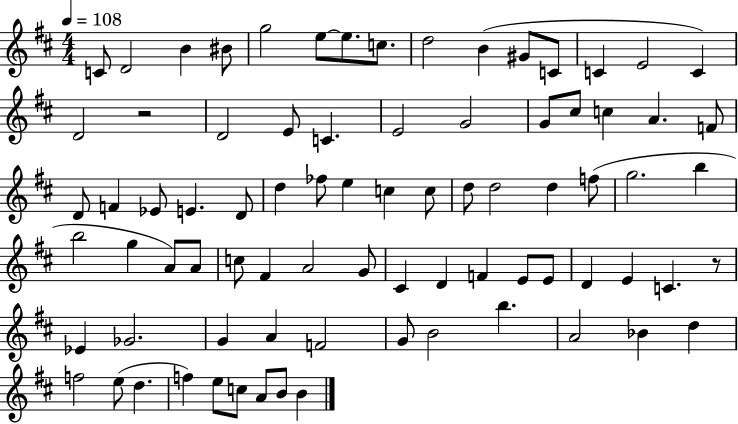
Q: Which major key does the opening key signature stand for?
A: D major